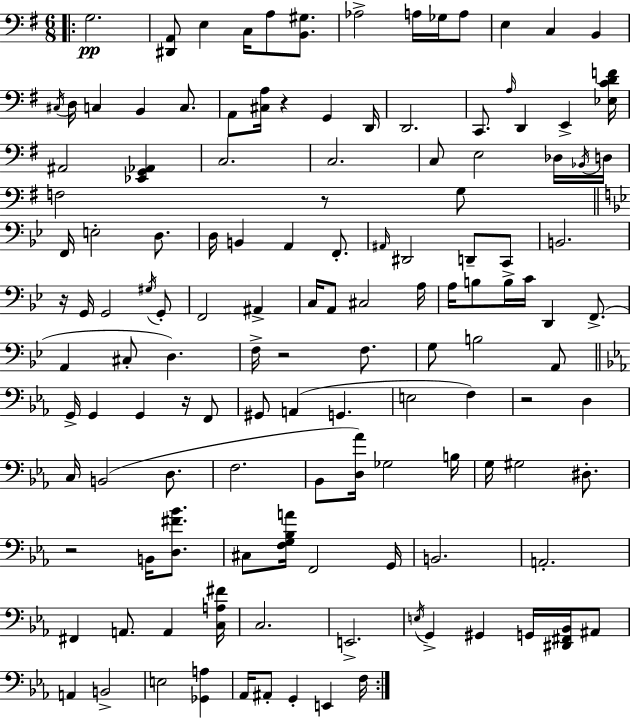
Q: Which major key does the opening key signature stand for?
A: G major